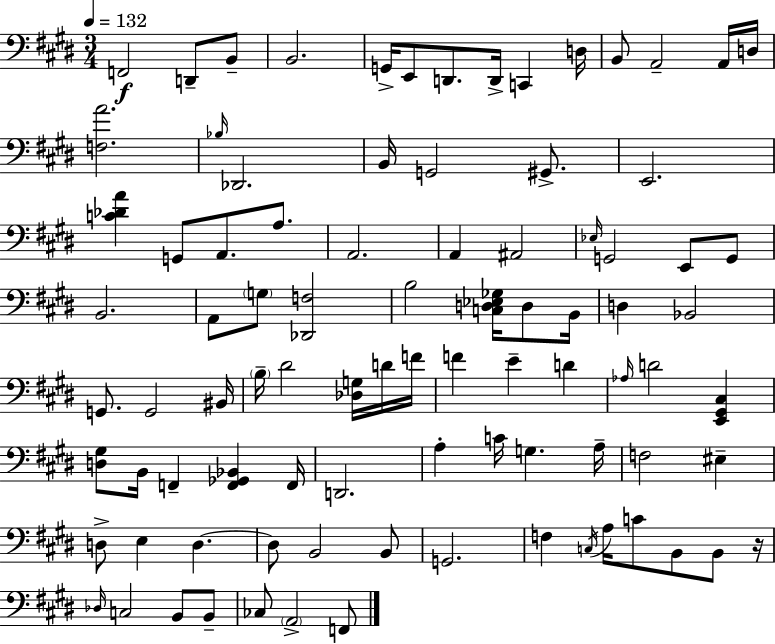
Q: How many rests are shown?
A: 1